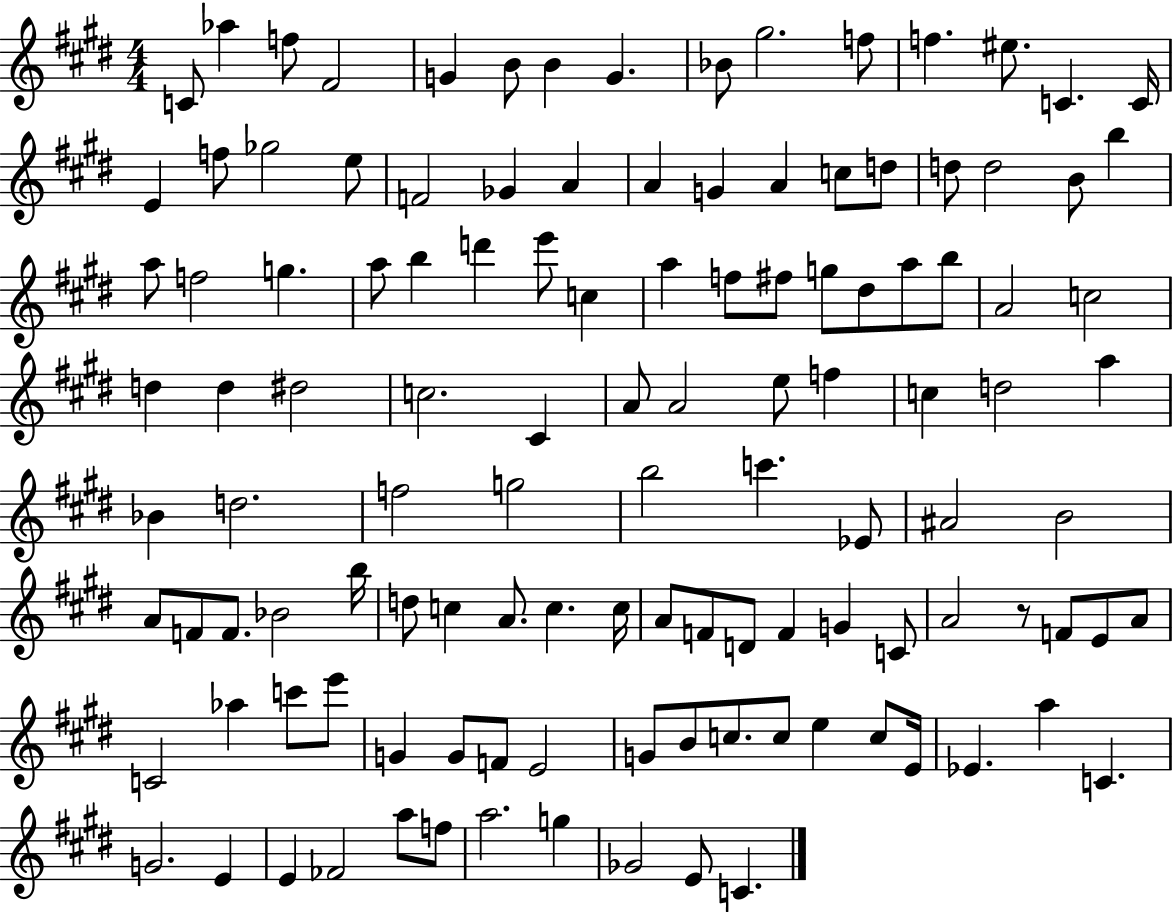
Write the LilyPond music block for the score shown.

{
  \clef treble
  \numericTimeSignature
  \time 4/4
  \key e \major
  c'8 aes''4 f''8 fis'2 | g'4 b'8 b'4 g'4. | bes'8 gis''2. f''8 | f''4. eis''8. c'4. c'16 | \break e'4 f''8 ges''2 e''8 | f'2 ges'4 a'4 | a'4 g'4 a'4 c''8 d''8 | d''8 d''2 b'8 b''4 | \break a''8 f''2 g''4. | a''8 b''4 d'''4 e'''8 c''4 | a''4 f''8 fis''8 g''8 dis''8 a''8 b''8 | a'2 c''2 | \break d''4 d''4 dis''2 | c''2. cis'4 | a'8 a'2 e''8 f''4 | c''4 d''2 a''4 | \break bes'4 d''2. | f''2 g''2 | b''2 c'''4. ees'8 | ais'2 b'2 | \break a'8 f'8 f'8. bes'2 b''16 | d''8 c''4 a'8. c''4. c''16 | a'8 f'8 d'8 f'4 g'4 c'8 | a'2 r8 f'8 e'8 a'8 | \break c'2 aes''4 c'''8 e'''8 | g'4 g'8 f'8 e'2 | g'8 b'8 c''8. c''8 e''4 c''8 e'16 | ees'4. a''4 c'4. | \break g'2. e'4 | e'4 fes'2 a''8 f''8 | a''2. g''4 | ges'2 e'8 c'4. | \break \bar "|."
}